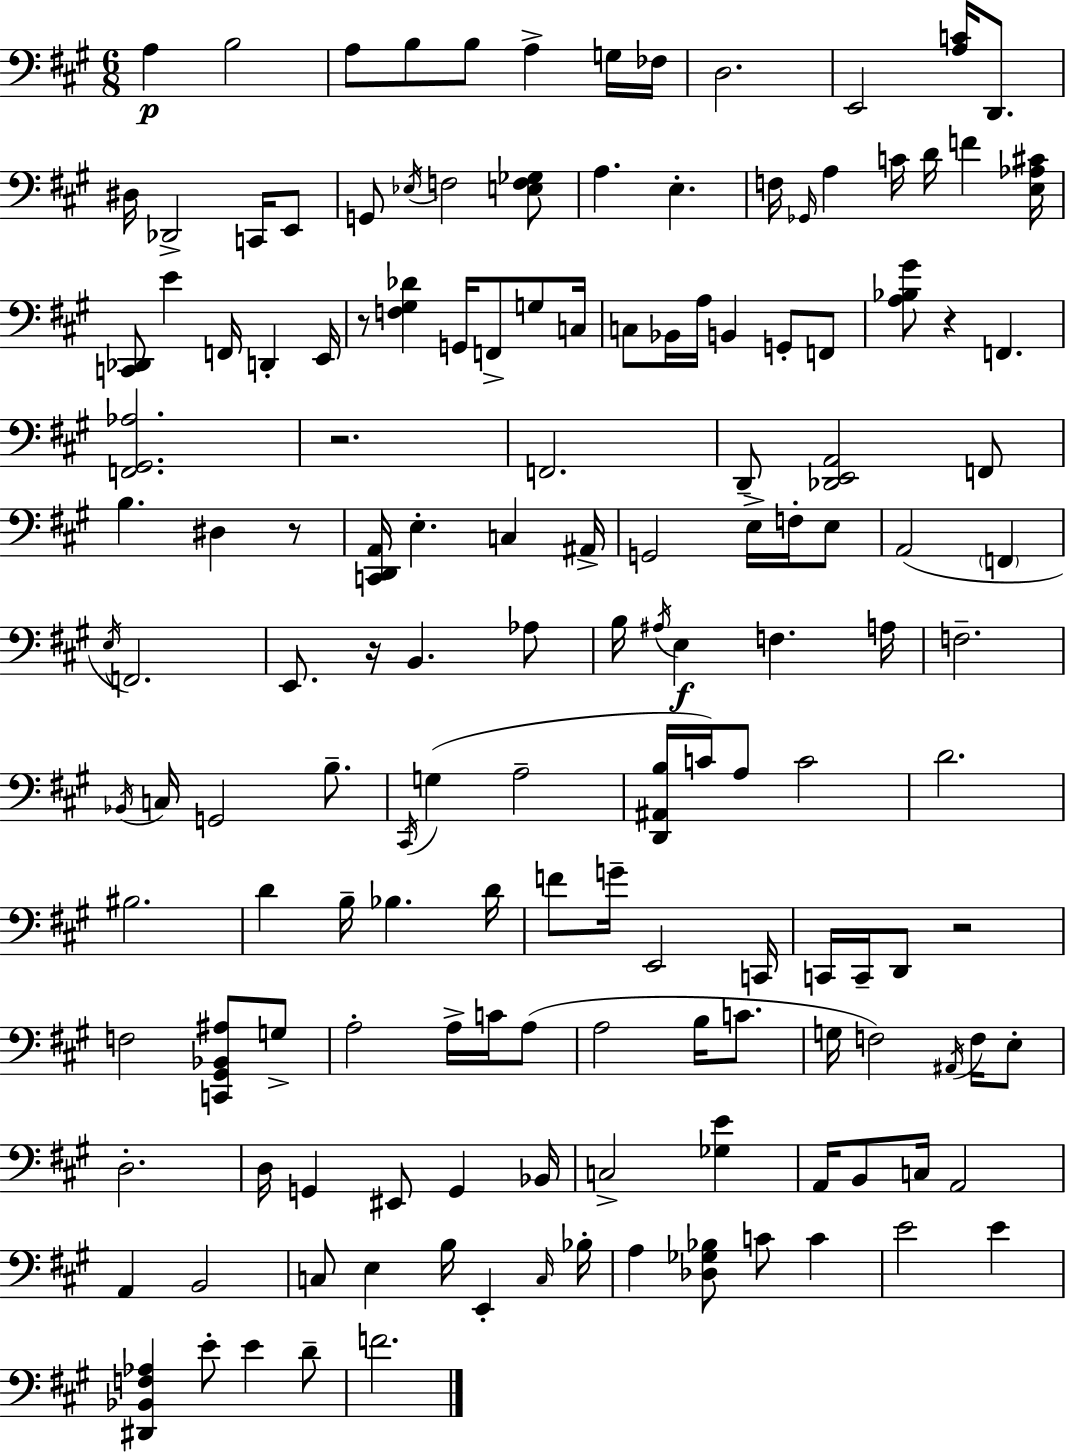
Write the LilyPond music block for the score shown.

{
  \clef bass
  \numericTimeSignature
  \time 6/8
  \key a \major
  a4\p b2 | a8 b8 b8 a4-> g16 fes16 | d2. | e,2 <a c'>16 d,8. | \break dis16 des,2-> c,16 e,8 | g,8 \acciaccatura { ees16 } f2 <e f ges>8 | a4. e4.-. | f16 \grace { ges,16 } a4 c'16 d'16 f'4 <e aes cis'>16 | \break <c, des,>8 e'4 f,16 d,4-. e,16 | r8 <f gis des'>4 g,16 f,8-> g8 c16 | c8 bes,16 a16 b,4 g,8-. f,8 | <a bes gis'>8 r4 f,4. | \break <f, gis, aes>2. | r2. | f,2. | d,8-- <des, e, a,>2 f,8 | \break b4. dis4 r8 | <c, d, a,>16 e4.-. c4 ais,16-> | g,2 e16-> f16-. e8 | a,2( \parenthesize f,4 | \break \acciaccatura { e16 }) f,2. | e,8. r16 b,4. aes8 | b16 \acciaccatura { ais16 }\f e4 f4. a16 | f2.-- | \break \acciaccatura { bes,16 } c16 g,2 b8.-- | \acciaccatura { cis,16 }( g4 a2-- | <d, ais, b>16 c'16) a8 c'2 | d'2. | \break bis2. | d'4 b16-- bes4. d'16 | f'8 g'16-- e,2 c,16 | c,16 c,16-- d,8 r2 | \break f2 <c, gis, bes, ais>8 g8-> | a2-. a16-> c'16 a8( | a2 b16 c'8. | g16 f2) \acciaccatura { ais,16 } f16 e8-. | \break d2.-. | d16 g,4 eis,8 g,4 bes,16 | c2-> <ges e'>4 | a,16 b,8 c16 a,2 | \break a,4 b,2 | c8 e4 b16 e,4-. \grace { c16 } bes16-. | a4 <des ges bes>8 c'8 c'4 | e'2 e'4 | \break <dis, bes, f aes>4 e'8-. e'4 d'8-- | f'2. | \bar "|."
}